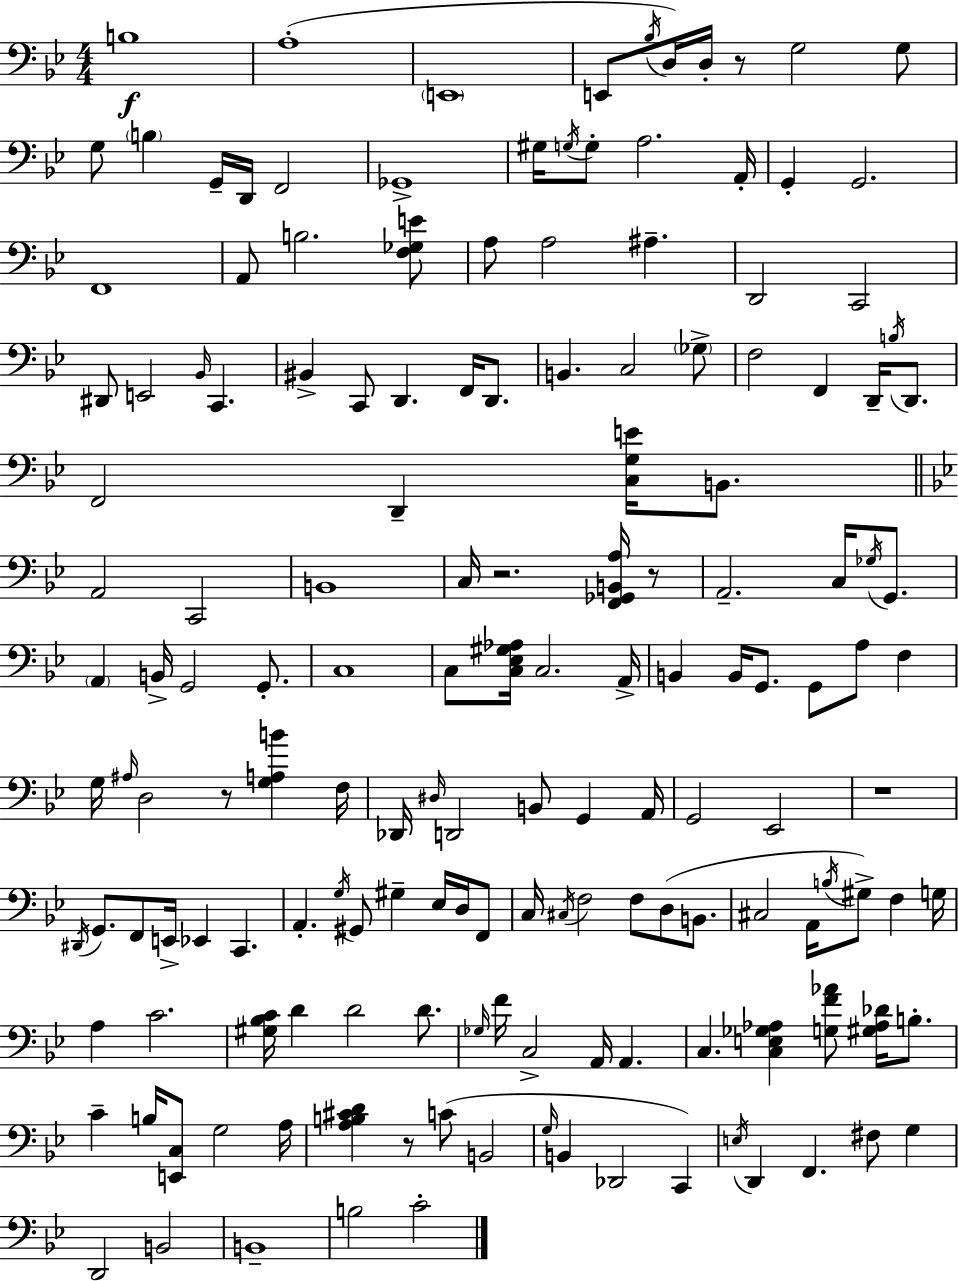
X:1
T:
M:4/4
L:1/8
K:Bb clef=bass
!f!=B,8 | (.A,8 | =E,,8 | =E,, {/B,/2} D,/2) .D,/2 z G,4 G, |
G, =B,2 !tenuto!G,,/2 D,,/2 F,,4 | !accent!_G,,8 | ^G,/2 {/=G,/2} .=G, A,6 .A,,/2 | .G,,2 G,,6 |
F,,8 | A,, =B,6 [F,_G,=E] | A, A,4 !tenuto!^A,3 | D,,4 C,,4 |
^D,, =E,,4 {B,,/2} C,,3 | !accent!^B,,2 C,, D,,3 F,,/2 D,,3/2 | =B,,3 C,4 !accent!_G, | F,4 F,,2 !tenuto!D,,/2 {/=B,/2} D,,3/2 |
F,,4 !tenuto!D,,2 [C,G,=E]/2 =B,,3/2 ||
K:Gm clef=bass
A,,4 C,,4 | =B,,8 | C,/2 z6 [F,,_G,,=B,,A,]/2 z | !tenuto!A,,6 C,/2 {/_G,/2} =G,,3/2 |
A,,2 !accent!=B,,/2 G,,4 .G,,3/2 | C,8 | C, [C,E,^G,_A,]/2 C,6 !accent!=A,,/2 | =B,,2 =B,,/2 G,,3/2 G,, A, F,2 |
G,/2 {^A,/2} D,4 z [G,=A,=B]2 F,/2 | _D,,/2 {^D,/2} =D,,4 =B,, G,,2 A,,/2 | G,,4 E,,4 | z8 |
{/^D,,/2} G,,3/2 F,, !accent!=E,,/2 _E,,2 C,,3 | .A,,3 {/G,/2} ^G,, !tenuto!^G,2 E,/2 D,/2 F,, | C,/2 {/^C,/2} F,4 F, (D, =B,,3/2 | ^C,4 A,,/2 {/=B,/2} !accent!^G,) F,2 =G,/2 |
A,2 C6 | [^G,B,C]/2 D2 D4 D3/2 | {_G,/2} F/2 !accent!C,4 A,,/2 A,,3 | C,3 [C,=E,_G,_A,]2 [=G,F_A] [^G,_A,_D]/2 .=B,3/2 |
!tenuto!C2 =B,/2 [=E,,C,] G,4 A,/2 | [A,=B,^CD]2 z (=C =B,,4 | {G,/2} =B,,2 _D,,4 C,,2) | {/=E,/2} D,,2 F,,3 ^F, G,2 |
D,,4 =B,,4 | !tenuto!=B,,8 | =B,4 .C4 |]